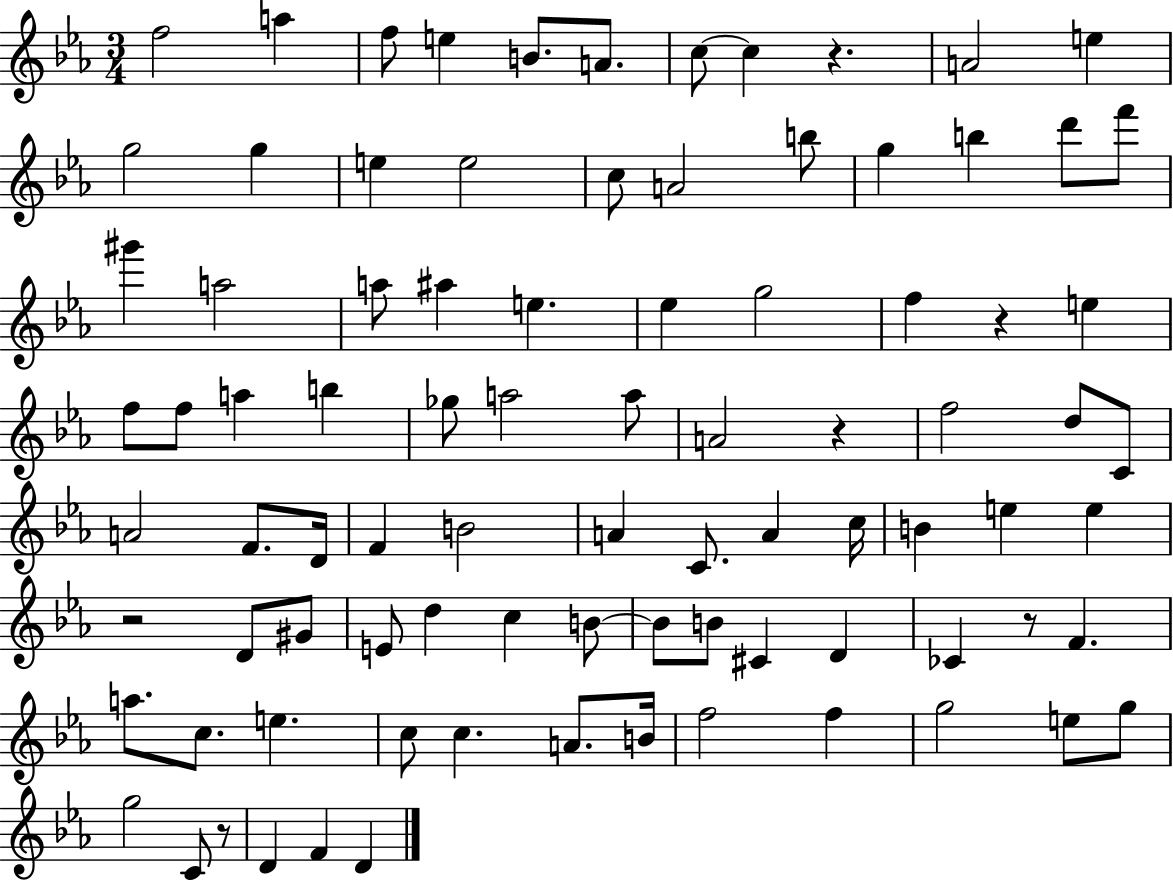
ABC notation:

X:1
T:
M:3/4
L:1/8
K:Eb
f4 =a2 | f =e2 =B3/2 =A3/2 | c- c2 z3 | =A4 =e2 |
g4 g2 | =e2 =e4 | c =A4 =b | g2 =b2 d' f' |
^g'2 =a4 | =a ^a2 =e3 | e2 g4 | f2 z2 =e2 |
f f =a2 =b2 | _g =a4 =a | =A4 z2 | f4 d C |
=A4 F3/2 D/2 | F2 =B4 | =A2 C3/2 =A2 c/2 | =B2 =e2 =e2 |
z4 D ^G | =E d2 c2 =B- | =B =B ^C2 D2 | _C2 z F3 |
=a3/2 c3/2 =e3 | c c3 =A3/2 =B/2 | f4 f2 | g4 =e g |
g4 C z | D2 F2 D2 |]